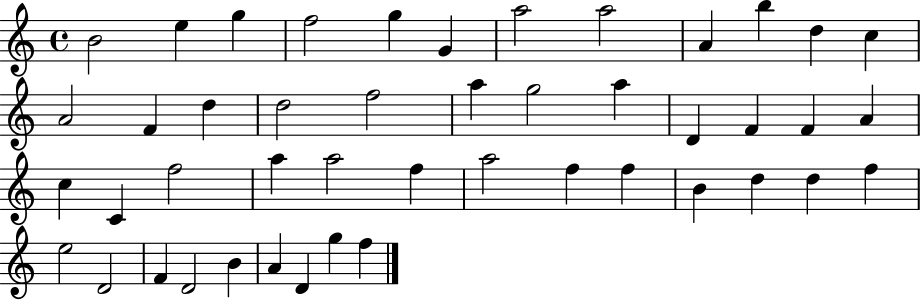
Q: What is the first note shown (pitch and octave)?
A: B4